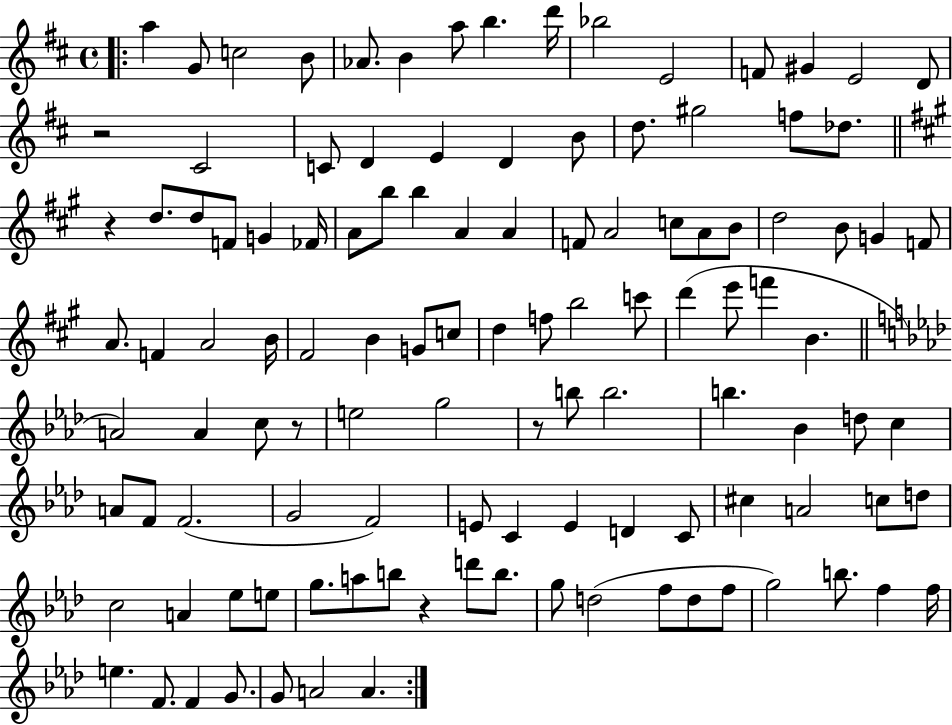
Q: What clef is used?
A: treble